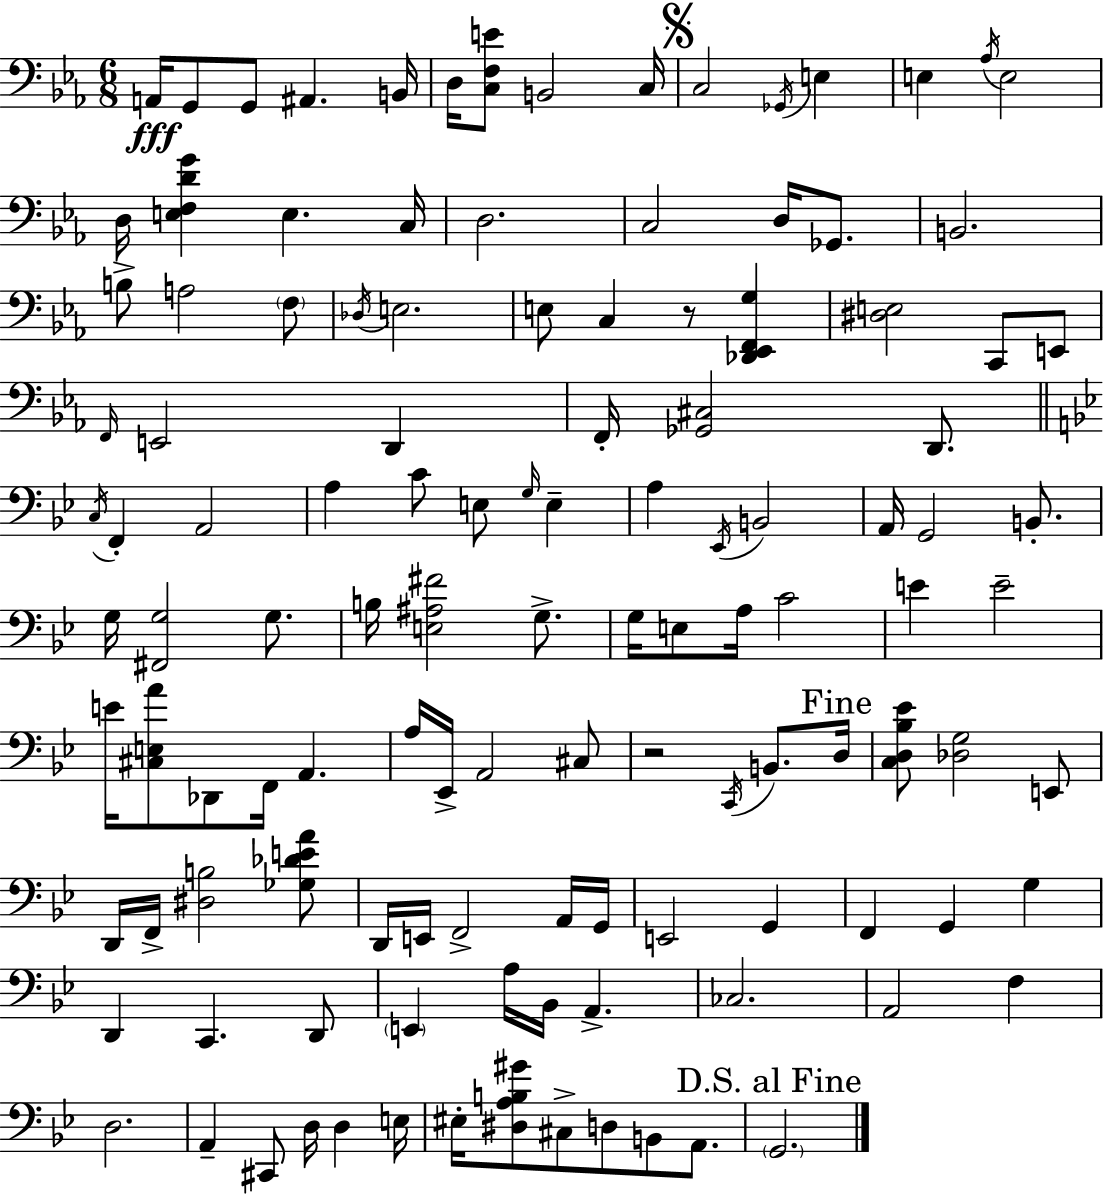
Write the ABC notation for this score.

X:1
T:
M:6/8
L:1/8
K:Eb clef=bass
!fff!=A,,/2 G,, G,, ^A,,3 =B,,/2 | D,/2 [C,F,=E] =B,,4 C,/2 !segno!| C,4 {/_G,,/2} =E,2 | =E,2 {/A,/2} =E,4 |
D,/2 [=E,F,DG]2 =E,3 C,/2 | D,6 | C,4 D,/2 _G,,3/2 | =B,,6 |
!accent!=B, =A,4 F, | {/_D,/2} =E,6 | =E, C,2 z [_D,,_E,,F,,G,]2 | [^D,=E,]4 C,, =E,, |
{F,,/2} =E,,4 D,,2 | .F,,/2 [_G,,^C,]4 D,,3/2 ||
K:Bb clef=bass
{/C,/2} .F,,2 A,,4 | A,2 C =E, {G,/2} !tenuto!=E,2 | A,2 {/E,,/2} =B,,4 | A,,/2 G,,4 .=B,,3/2 |
G,/2 [^F,,G,]4 G,3/2 | =B,/2 [=E,^A,^F]4 !accent!G,3/2 | G,/2 =E, A,/2 C4 | =E2 !tenuto!=E4 |
=E/2 [^C,=E,A] _D,, F,,/2 A,,3 | A,/2 !accent!E,,/2 A,,4 ^C, | z4 {/C,,/2} =B,,3/2 D,/2 "^Fine"| [C,D,B,E] [_D,G,]4 =E,, |
D,,/2 !accent!F,,/2 [^D,=B,]4 [_G,_D=EA] | D,,/2 =E,,/2 !accent!F,,4 A,,/2 G,,/2 | =E,,4 G,,2 | F,,2 G,,2 G,2 |
D,,2 C,,3 D,, | =E,,2 A,/2 B,,/2 !accent!A,,3 | _C,6 | A,,4 F,2 |
D,6 | !tenuto!A,,2 ^C,, D,/2 D,2 =E,/2 | .^E,/2 [^D,A,=B,^G] !accent!^C, =D, =B,, A,,3/2 | G,,6 "^D.S. al Fine"|]